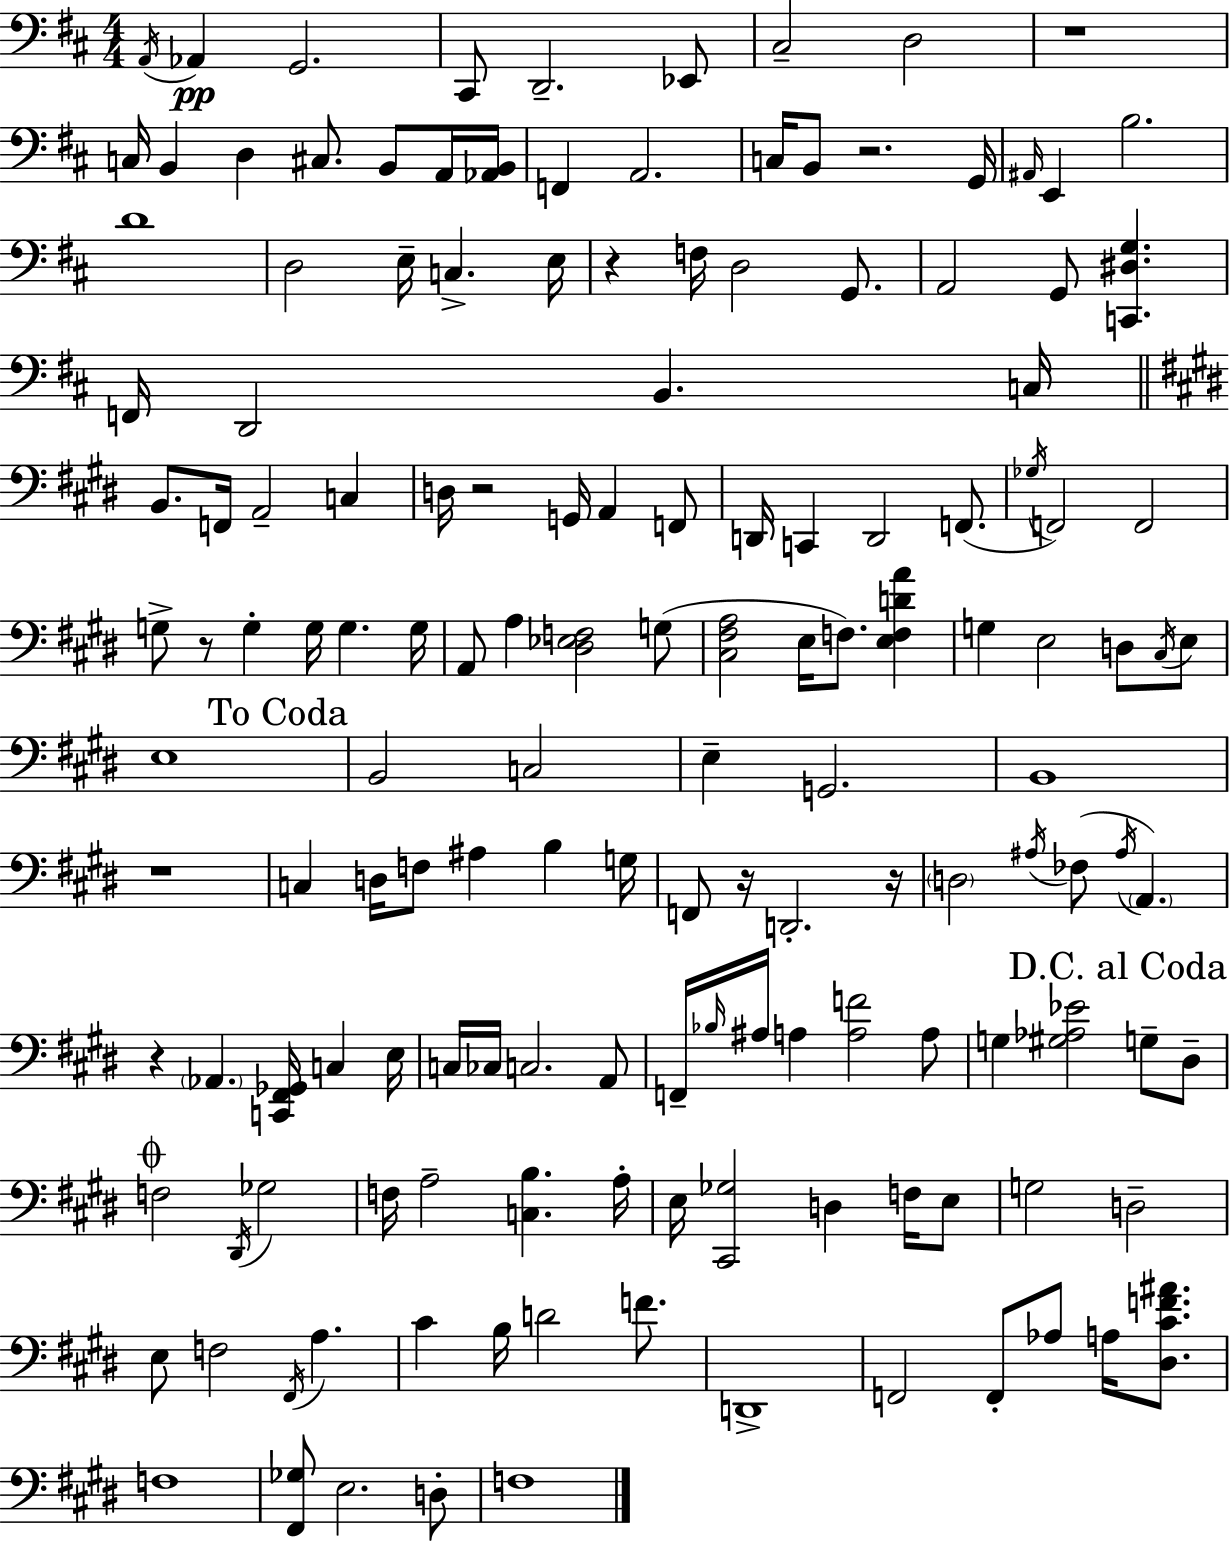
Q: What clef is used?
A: bass